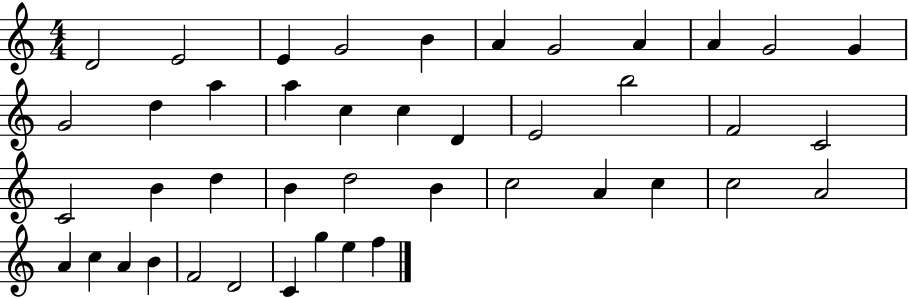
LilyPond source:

{
  \clef treble
  \numericTimeSignature
  \time 4/4
  \key c \major
  d'2 e'2 | e'4 g'2 b'4 | a'4 g'2 a'4 | a'4 g'2 g'4 | \break g'2 d''4 a''4 | a''4 c''4 c''4 d'4 | e'2 b''2 | f'2 c'2 | \break c'2 b'4 d''4 | b'4 d''2 b'4 | c''2 a'4 c''4 | c''2 a'2 | \break a'4 c''4 a'4 b'4 | f'2 d'2 | c'4 g''4 e''4 f''4 | \bar "|."
}